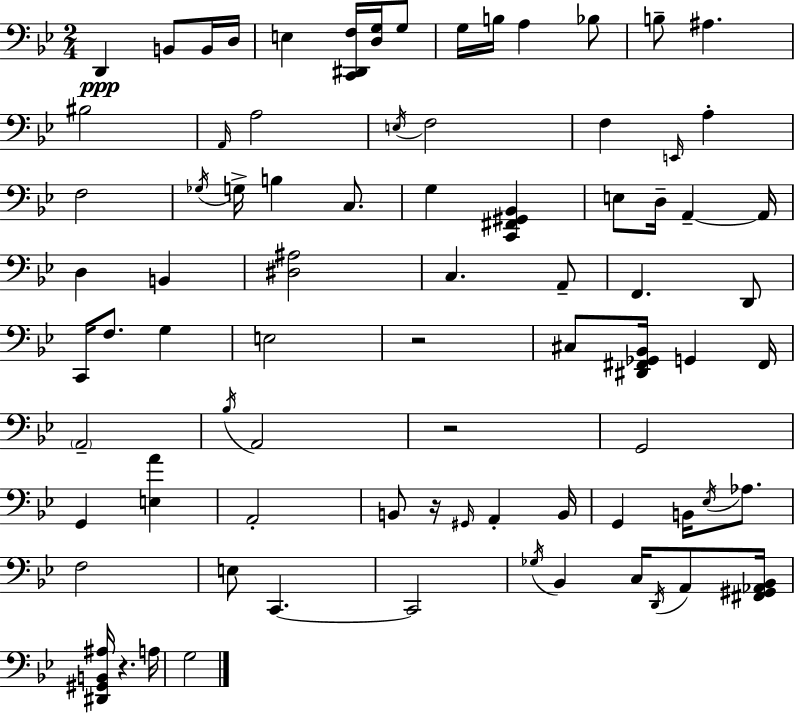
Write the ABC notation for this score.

X:1
T:
M:2/4
L:1/8
K:Gm clef=bass
!ppp!D,,2 =B,, =B,,/2 D,/2 | =E,2 [C,,^D,,F,]/2 [=D,G,]/2 G, | G,/2 =B,/2 A,2 _B, | !tenuto!=B, ^A,3 |
^B,4 | {A,,/2} A,4 | {/=E,/2} F,4 | F,2 {=E,,/2} .A,2 |
F,4 | {/_G,/2} !accent!=G,/2 =B,2 C,3/2 | G,2 [C,,^F,,^G,,B,,]2 | =E, !tenuto!D,/2 !tenuto!A,,2- A,,/2 |
D,2 =B,,2 | [^D,^A,]4 | C,3 !tenuto!A,, | F,,3 D,, |
C,,/2 F,3/2 G,2 | =E,4 | z4 | ^C, [^D,,^F,,_G,,B,,]/2 =G,,2 ^F,,/2 |
!tenuto!A,,4 | {/B,/2} A,,4 | z4 | G,,4 |
G,,2 [=E,A]2 | .A,,4 | =B,, z/2 {^G,,/2} .A,,2 =B,,/2 | G,,2 =B,,/2 {/E,/2} _A,3/2 |
F,4 | =E, C,,3- | C,,4 | {/_G,/2} B,,2 C,/2 {/D,,/2} A,, [^F,,^G,,_A,,B,,]/2 |
[^D,,^G,,=B,,^A,]/2 z3 =A,/2 | G,4 |]